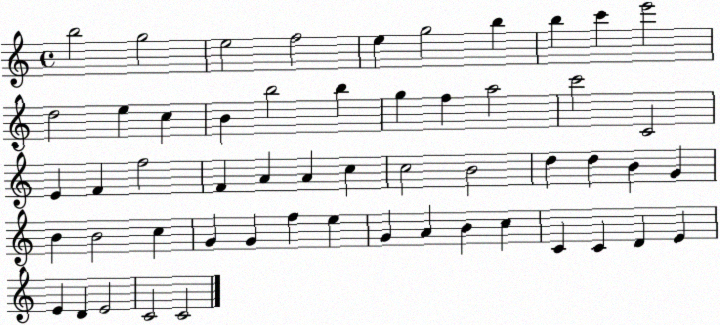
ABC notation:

X:1
T:
M:C
L:1/8
K:C
b4 g4 | e4 f4 | e2 g4 b2 | b2 c'2 e'4 |
d4 e2 c2 | B2 b4 b2 | g2 f2 a4 | c'4 C4 |
E2 F2 f4 | F2 A2 A2 c2 | c4 B4 | d2 d2 B2 G2 |
B2 B4 c2 | G2 G2 f2 e2 | G2 A2 B2 c2 | C2 C2 D2 E2 |
E2 D2 E4 | C4 C4 |]